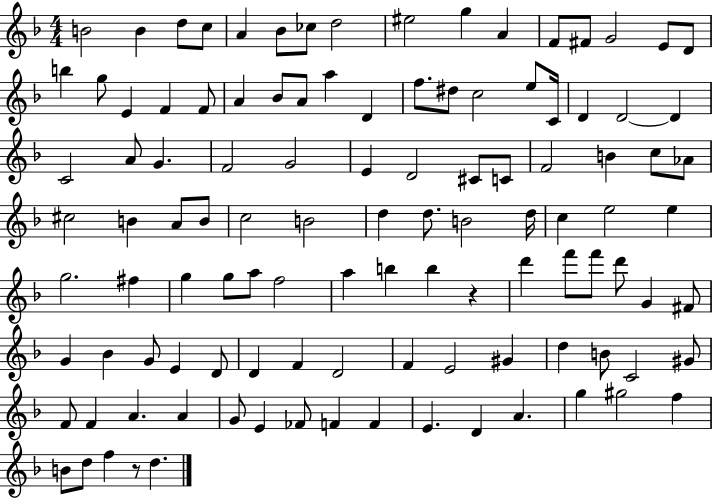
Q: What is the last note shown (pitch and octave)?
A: D5